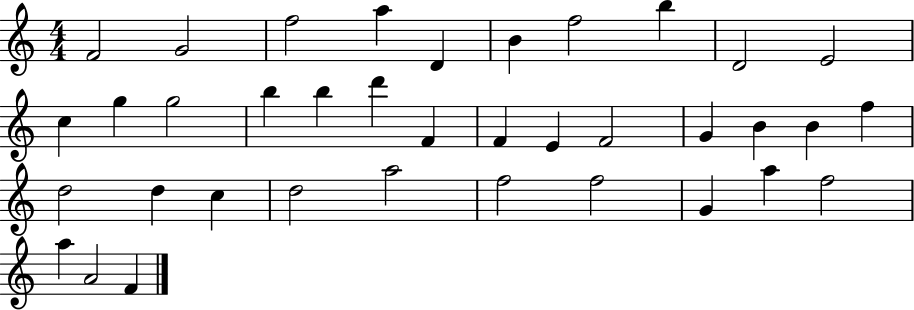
X:1
T:
M:4/4
L:1/8
K:C
F4 G4 | f4 a2 D2 | B2 f4 b2 | D4 E4 |
c2 g2 g4 | b2 b2 d'2 F2 | F2 E2 F4 | G2 B2 B2 f2 |
d4 d2 c2 | d4 a4 | f4 f4 | G2 a2 f4 |
a2 A4 F2 |]